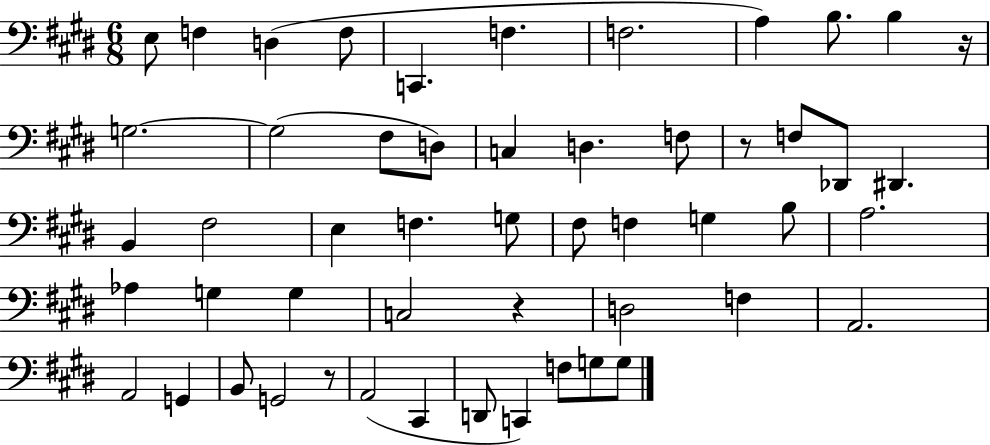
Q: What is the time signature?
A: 6/8